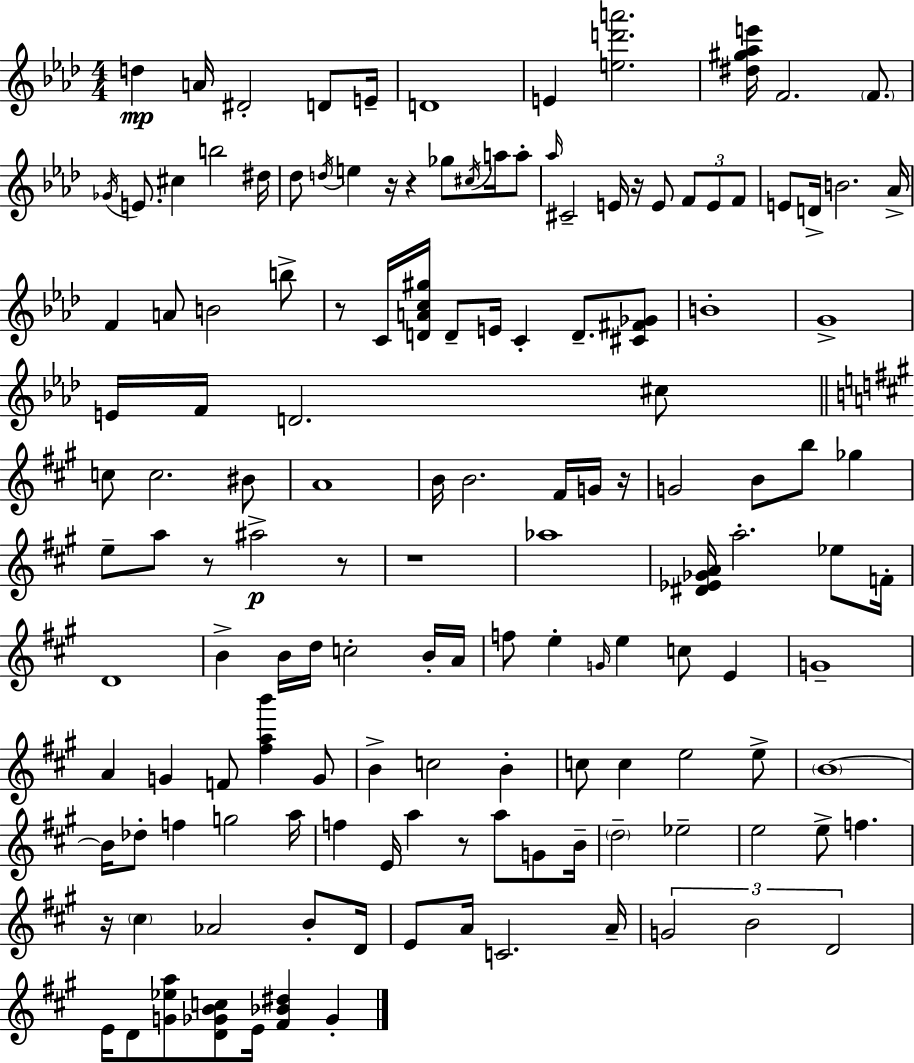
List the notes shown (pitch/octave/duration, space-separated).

D5/q A4/s D#4/h D4/e E4/s D4/w E4/q [E5,D6,A6]/h. [D#5,G#5,Ab5,E6]/s F4/h. F4/e. {Gb4/s} E4/e. C#5/q B5/h D#5/s Db5/e {D5/s} E5/q R/s R/q Gb5/e {C#5/s} A5/s A5/e {Ab5/s} C#4/h E4/s R/s E4/e 3(F4/e E4/e F4/e) E4/e D4/s B4/h. Ab4/s F4/q A4/e B4/h B5/e R/e C4/s [D4,A4,C5,G#5]/s D4/e E4/s C4/q D4/e. [C#4,F#4,Gb4]/e B4/w G4/w E4/s F4/s D4/h. C#5/e C5/e C5/h. B#4/e A4/w B4/s B4/h. F#4/s G4/s R/s G4/h B4/e B5/e Gb5/q E5/e A5/e R/e A#5/h R/e R/w Ab5/w [D#4,Eb4,Gb4,A4]/s A5/h. Eb5/e F4/s D4/w B4/q B4/s D5/s C5/h B4/s A4/s F5/e E5/q {G4/s} E5/q C5/e E4/q G4/w A4/q G4/q F4/e [F#5,A5,B6]/q G4/e B4/q C5/h B4/q C5/e C5/q E5/h E5/e B4/w B4/s Db5/e F5/q G5/h A5/s F5/q E4/s A5/q R/e A5/e G4/e B4/s D5/h Eb5/h E5/h E5/e F5/q. R/s C#5/q Ab4/h B4/e D4/s E4/e A4/s C4/h. A4/s 3(G4/h B4/h D4/h) E4/s D4/e [G4,Eb5,A5]/e [D4,Gb4,B4,C5]/e E4/s [F#4,Bb4,D#5]/q Gb4/q